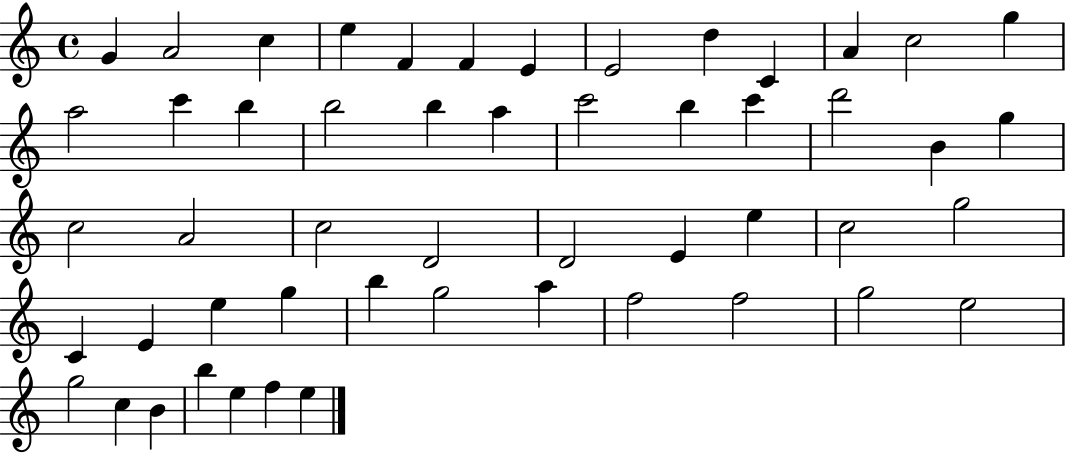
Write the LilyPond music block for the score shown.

{
  \clef treble
  \time 4/4
  \defaultTimeSignature
  \key c \major
  g'4 a'2 c''4 | e''4 f'4 f'4 e'4 | e'2 d''4 c'4 | a'4 c''2 g''4 | \break a''2 c'''4 b''4 | b''2 b''4 a''4 | c'''2 b''4 c'''4 | d'''2 b'4 g''4 | \break c''2 a'2 | c''2 d'2 | d'2 e'4 e''4 | c''2 g''2 | \break c'4 e'4 e''4 g''4 | b''4 g''2 a''4 | f''2 f''2 | g''2 e''2 | \break g''2 c''4 b'4 | b''4 e''4 f''4 e''4 | \bar "|."
}